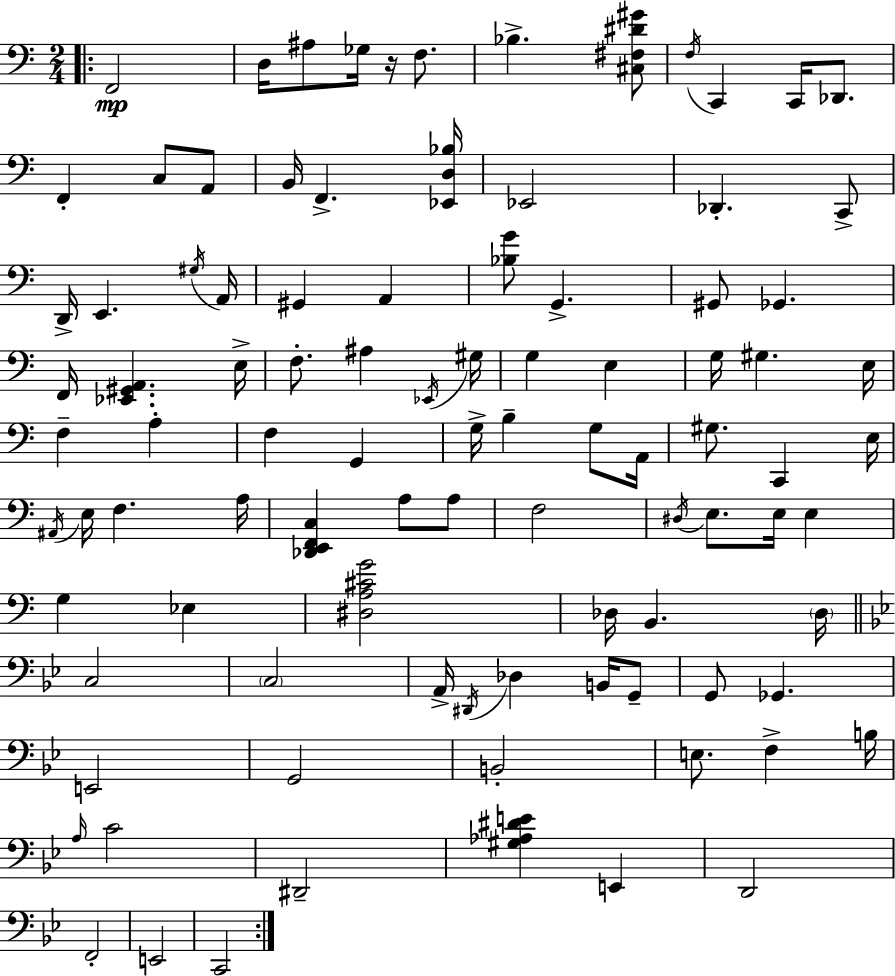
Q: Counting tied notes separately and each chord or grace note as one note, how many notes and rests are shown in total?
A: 96